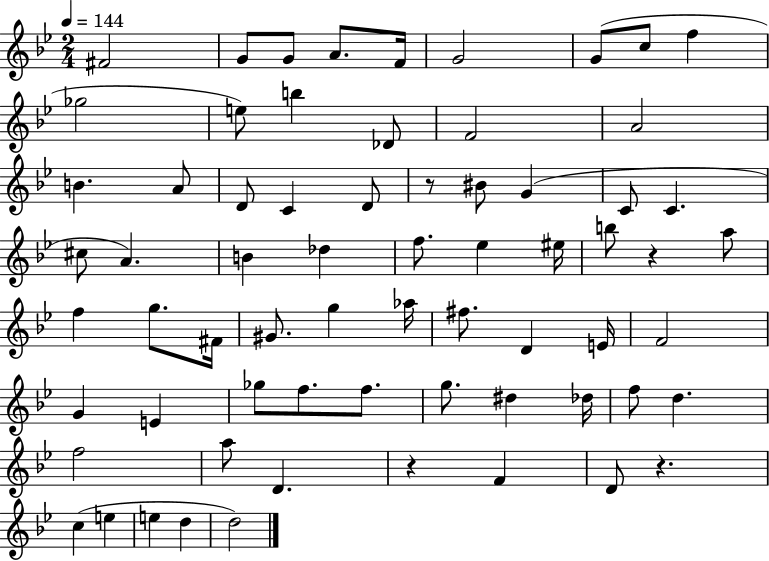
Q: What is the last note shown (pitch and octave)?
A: D5